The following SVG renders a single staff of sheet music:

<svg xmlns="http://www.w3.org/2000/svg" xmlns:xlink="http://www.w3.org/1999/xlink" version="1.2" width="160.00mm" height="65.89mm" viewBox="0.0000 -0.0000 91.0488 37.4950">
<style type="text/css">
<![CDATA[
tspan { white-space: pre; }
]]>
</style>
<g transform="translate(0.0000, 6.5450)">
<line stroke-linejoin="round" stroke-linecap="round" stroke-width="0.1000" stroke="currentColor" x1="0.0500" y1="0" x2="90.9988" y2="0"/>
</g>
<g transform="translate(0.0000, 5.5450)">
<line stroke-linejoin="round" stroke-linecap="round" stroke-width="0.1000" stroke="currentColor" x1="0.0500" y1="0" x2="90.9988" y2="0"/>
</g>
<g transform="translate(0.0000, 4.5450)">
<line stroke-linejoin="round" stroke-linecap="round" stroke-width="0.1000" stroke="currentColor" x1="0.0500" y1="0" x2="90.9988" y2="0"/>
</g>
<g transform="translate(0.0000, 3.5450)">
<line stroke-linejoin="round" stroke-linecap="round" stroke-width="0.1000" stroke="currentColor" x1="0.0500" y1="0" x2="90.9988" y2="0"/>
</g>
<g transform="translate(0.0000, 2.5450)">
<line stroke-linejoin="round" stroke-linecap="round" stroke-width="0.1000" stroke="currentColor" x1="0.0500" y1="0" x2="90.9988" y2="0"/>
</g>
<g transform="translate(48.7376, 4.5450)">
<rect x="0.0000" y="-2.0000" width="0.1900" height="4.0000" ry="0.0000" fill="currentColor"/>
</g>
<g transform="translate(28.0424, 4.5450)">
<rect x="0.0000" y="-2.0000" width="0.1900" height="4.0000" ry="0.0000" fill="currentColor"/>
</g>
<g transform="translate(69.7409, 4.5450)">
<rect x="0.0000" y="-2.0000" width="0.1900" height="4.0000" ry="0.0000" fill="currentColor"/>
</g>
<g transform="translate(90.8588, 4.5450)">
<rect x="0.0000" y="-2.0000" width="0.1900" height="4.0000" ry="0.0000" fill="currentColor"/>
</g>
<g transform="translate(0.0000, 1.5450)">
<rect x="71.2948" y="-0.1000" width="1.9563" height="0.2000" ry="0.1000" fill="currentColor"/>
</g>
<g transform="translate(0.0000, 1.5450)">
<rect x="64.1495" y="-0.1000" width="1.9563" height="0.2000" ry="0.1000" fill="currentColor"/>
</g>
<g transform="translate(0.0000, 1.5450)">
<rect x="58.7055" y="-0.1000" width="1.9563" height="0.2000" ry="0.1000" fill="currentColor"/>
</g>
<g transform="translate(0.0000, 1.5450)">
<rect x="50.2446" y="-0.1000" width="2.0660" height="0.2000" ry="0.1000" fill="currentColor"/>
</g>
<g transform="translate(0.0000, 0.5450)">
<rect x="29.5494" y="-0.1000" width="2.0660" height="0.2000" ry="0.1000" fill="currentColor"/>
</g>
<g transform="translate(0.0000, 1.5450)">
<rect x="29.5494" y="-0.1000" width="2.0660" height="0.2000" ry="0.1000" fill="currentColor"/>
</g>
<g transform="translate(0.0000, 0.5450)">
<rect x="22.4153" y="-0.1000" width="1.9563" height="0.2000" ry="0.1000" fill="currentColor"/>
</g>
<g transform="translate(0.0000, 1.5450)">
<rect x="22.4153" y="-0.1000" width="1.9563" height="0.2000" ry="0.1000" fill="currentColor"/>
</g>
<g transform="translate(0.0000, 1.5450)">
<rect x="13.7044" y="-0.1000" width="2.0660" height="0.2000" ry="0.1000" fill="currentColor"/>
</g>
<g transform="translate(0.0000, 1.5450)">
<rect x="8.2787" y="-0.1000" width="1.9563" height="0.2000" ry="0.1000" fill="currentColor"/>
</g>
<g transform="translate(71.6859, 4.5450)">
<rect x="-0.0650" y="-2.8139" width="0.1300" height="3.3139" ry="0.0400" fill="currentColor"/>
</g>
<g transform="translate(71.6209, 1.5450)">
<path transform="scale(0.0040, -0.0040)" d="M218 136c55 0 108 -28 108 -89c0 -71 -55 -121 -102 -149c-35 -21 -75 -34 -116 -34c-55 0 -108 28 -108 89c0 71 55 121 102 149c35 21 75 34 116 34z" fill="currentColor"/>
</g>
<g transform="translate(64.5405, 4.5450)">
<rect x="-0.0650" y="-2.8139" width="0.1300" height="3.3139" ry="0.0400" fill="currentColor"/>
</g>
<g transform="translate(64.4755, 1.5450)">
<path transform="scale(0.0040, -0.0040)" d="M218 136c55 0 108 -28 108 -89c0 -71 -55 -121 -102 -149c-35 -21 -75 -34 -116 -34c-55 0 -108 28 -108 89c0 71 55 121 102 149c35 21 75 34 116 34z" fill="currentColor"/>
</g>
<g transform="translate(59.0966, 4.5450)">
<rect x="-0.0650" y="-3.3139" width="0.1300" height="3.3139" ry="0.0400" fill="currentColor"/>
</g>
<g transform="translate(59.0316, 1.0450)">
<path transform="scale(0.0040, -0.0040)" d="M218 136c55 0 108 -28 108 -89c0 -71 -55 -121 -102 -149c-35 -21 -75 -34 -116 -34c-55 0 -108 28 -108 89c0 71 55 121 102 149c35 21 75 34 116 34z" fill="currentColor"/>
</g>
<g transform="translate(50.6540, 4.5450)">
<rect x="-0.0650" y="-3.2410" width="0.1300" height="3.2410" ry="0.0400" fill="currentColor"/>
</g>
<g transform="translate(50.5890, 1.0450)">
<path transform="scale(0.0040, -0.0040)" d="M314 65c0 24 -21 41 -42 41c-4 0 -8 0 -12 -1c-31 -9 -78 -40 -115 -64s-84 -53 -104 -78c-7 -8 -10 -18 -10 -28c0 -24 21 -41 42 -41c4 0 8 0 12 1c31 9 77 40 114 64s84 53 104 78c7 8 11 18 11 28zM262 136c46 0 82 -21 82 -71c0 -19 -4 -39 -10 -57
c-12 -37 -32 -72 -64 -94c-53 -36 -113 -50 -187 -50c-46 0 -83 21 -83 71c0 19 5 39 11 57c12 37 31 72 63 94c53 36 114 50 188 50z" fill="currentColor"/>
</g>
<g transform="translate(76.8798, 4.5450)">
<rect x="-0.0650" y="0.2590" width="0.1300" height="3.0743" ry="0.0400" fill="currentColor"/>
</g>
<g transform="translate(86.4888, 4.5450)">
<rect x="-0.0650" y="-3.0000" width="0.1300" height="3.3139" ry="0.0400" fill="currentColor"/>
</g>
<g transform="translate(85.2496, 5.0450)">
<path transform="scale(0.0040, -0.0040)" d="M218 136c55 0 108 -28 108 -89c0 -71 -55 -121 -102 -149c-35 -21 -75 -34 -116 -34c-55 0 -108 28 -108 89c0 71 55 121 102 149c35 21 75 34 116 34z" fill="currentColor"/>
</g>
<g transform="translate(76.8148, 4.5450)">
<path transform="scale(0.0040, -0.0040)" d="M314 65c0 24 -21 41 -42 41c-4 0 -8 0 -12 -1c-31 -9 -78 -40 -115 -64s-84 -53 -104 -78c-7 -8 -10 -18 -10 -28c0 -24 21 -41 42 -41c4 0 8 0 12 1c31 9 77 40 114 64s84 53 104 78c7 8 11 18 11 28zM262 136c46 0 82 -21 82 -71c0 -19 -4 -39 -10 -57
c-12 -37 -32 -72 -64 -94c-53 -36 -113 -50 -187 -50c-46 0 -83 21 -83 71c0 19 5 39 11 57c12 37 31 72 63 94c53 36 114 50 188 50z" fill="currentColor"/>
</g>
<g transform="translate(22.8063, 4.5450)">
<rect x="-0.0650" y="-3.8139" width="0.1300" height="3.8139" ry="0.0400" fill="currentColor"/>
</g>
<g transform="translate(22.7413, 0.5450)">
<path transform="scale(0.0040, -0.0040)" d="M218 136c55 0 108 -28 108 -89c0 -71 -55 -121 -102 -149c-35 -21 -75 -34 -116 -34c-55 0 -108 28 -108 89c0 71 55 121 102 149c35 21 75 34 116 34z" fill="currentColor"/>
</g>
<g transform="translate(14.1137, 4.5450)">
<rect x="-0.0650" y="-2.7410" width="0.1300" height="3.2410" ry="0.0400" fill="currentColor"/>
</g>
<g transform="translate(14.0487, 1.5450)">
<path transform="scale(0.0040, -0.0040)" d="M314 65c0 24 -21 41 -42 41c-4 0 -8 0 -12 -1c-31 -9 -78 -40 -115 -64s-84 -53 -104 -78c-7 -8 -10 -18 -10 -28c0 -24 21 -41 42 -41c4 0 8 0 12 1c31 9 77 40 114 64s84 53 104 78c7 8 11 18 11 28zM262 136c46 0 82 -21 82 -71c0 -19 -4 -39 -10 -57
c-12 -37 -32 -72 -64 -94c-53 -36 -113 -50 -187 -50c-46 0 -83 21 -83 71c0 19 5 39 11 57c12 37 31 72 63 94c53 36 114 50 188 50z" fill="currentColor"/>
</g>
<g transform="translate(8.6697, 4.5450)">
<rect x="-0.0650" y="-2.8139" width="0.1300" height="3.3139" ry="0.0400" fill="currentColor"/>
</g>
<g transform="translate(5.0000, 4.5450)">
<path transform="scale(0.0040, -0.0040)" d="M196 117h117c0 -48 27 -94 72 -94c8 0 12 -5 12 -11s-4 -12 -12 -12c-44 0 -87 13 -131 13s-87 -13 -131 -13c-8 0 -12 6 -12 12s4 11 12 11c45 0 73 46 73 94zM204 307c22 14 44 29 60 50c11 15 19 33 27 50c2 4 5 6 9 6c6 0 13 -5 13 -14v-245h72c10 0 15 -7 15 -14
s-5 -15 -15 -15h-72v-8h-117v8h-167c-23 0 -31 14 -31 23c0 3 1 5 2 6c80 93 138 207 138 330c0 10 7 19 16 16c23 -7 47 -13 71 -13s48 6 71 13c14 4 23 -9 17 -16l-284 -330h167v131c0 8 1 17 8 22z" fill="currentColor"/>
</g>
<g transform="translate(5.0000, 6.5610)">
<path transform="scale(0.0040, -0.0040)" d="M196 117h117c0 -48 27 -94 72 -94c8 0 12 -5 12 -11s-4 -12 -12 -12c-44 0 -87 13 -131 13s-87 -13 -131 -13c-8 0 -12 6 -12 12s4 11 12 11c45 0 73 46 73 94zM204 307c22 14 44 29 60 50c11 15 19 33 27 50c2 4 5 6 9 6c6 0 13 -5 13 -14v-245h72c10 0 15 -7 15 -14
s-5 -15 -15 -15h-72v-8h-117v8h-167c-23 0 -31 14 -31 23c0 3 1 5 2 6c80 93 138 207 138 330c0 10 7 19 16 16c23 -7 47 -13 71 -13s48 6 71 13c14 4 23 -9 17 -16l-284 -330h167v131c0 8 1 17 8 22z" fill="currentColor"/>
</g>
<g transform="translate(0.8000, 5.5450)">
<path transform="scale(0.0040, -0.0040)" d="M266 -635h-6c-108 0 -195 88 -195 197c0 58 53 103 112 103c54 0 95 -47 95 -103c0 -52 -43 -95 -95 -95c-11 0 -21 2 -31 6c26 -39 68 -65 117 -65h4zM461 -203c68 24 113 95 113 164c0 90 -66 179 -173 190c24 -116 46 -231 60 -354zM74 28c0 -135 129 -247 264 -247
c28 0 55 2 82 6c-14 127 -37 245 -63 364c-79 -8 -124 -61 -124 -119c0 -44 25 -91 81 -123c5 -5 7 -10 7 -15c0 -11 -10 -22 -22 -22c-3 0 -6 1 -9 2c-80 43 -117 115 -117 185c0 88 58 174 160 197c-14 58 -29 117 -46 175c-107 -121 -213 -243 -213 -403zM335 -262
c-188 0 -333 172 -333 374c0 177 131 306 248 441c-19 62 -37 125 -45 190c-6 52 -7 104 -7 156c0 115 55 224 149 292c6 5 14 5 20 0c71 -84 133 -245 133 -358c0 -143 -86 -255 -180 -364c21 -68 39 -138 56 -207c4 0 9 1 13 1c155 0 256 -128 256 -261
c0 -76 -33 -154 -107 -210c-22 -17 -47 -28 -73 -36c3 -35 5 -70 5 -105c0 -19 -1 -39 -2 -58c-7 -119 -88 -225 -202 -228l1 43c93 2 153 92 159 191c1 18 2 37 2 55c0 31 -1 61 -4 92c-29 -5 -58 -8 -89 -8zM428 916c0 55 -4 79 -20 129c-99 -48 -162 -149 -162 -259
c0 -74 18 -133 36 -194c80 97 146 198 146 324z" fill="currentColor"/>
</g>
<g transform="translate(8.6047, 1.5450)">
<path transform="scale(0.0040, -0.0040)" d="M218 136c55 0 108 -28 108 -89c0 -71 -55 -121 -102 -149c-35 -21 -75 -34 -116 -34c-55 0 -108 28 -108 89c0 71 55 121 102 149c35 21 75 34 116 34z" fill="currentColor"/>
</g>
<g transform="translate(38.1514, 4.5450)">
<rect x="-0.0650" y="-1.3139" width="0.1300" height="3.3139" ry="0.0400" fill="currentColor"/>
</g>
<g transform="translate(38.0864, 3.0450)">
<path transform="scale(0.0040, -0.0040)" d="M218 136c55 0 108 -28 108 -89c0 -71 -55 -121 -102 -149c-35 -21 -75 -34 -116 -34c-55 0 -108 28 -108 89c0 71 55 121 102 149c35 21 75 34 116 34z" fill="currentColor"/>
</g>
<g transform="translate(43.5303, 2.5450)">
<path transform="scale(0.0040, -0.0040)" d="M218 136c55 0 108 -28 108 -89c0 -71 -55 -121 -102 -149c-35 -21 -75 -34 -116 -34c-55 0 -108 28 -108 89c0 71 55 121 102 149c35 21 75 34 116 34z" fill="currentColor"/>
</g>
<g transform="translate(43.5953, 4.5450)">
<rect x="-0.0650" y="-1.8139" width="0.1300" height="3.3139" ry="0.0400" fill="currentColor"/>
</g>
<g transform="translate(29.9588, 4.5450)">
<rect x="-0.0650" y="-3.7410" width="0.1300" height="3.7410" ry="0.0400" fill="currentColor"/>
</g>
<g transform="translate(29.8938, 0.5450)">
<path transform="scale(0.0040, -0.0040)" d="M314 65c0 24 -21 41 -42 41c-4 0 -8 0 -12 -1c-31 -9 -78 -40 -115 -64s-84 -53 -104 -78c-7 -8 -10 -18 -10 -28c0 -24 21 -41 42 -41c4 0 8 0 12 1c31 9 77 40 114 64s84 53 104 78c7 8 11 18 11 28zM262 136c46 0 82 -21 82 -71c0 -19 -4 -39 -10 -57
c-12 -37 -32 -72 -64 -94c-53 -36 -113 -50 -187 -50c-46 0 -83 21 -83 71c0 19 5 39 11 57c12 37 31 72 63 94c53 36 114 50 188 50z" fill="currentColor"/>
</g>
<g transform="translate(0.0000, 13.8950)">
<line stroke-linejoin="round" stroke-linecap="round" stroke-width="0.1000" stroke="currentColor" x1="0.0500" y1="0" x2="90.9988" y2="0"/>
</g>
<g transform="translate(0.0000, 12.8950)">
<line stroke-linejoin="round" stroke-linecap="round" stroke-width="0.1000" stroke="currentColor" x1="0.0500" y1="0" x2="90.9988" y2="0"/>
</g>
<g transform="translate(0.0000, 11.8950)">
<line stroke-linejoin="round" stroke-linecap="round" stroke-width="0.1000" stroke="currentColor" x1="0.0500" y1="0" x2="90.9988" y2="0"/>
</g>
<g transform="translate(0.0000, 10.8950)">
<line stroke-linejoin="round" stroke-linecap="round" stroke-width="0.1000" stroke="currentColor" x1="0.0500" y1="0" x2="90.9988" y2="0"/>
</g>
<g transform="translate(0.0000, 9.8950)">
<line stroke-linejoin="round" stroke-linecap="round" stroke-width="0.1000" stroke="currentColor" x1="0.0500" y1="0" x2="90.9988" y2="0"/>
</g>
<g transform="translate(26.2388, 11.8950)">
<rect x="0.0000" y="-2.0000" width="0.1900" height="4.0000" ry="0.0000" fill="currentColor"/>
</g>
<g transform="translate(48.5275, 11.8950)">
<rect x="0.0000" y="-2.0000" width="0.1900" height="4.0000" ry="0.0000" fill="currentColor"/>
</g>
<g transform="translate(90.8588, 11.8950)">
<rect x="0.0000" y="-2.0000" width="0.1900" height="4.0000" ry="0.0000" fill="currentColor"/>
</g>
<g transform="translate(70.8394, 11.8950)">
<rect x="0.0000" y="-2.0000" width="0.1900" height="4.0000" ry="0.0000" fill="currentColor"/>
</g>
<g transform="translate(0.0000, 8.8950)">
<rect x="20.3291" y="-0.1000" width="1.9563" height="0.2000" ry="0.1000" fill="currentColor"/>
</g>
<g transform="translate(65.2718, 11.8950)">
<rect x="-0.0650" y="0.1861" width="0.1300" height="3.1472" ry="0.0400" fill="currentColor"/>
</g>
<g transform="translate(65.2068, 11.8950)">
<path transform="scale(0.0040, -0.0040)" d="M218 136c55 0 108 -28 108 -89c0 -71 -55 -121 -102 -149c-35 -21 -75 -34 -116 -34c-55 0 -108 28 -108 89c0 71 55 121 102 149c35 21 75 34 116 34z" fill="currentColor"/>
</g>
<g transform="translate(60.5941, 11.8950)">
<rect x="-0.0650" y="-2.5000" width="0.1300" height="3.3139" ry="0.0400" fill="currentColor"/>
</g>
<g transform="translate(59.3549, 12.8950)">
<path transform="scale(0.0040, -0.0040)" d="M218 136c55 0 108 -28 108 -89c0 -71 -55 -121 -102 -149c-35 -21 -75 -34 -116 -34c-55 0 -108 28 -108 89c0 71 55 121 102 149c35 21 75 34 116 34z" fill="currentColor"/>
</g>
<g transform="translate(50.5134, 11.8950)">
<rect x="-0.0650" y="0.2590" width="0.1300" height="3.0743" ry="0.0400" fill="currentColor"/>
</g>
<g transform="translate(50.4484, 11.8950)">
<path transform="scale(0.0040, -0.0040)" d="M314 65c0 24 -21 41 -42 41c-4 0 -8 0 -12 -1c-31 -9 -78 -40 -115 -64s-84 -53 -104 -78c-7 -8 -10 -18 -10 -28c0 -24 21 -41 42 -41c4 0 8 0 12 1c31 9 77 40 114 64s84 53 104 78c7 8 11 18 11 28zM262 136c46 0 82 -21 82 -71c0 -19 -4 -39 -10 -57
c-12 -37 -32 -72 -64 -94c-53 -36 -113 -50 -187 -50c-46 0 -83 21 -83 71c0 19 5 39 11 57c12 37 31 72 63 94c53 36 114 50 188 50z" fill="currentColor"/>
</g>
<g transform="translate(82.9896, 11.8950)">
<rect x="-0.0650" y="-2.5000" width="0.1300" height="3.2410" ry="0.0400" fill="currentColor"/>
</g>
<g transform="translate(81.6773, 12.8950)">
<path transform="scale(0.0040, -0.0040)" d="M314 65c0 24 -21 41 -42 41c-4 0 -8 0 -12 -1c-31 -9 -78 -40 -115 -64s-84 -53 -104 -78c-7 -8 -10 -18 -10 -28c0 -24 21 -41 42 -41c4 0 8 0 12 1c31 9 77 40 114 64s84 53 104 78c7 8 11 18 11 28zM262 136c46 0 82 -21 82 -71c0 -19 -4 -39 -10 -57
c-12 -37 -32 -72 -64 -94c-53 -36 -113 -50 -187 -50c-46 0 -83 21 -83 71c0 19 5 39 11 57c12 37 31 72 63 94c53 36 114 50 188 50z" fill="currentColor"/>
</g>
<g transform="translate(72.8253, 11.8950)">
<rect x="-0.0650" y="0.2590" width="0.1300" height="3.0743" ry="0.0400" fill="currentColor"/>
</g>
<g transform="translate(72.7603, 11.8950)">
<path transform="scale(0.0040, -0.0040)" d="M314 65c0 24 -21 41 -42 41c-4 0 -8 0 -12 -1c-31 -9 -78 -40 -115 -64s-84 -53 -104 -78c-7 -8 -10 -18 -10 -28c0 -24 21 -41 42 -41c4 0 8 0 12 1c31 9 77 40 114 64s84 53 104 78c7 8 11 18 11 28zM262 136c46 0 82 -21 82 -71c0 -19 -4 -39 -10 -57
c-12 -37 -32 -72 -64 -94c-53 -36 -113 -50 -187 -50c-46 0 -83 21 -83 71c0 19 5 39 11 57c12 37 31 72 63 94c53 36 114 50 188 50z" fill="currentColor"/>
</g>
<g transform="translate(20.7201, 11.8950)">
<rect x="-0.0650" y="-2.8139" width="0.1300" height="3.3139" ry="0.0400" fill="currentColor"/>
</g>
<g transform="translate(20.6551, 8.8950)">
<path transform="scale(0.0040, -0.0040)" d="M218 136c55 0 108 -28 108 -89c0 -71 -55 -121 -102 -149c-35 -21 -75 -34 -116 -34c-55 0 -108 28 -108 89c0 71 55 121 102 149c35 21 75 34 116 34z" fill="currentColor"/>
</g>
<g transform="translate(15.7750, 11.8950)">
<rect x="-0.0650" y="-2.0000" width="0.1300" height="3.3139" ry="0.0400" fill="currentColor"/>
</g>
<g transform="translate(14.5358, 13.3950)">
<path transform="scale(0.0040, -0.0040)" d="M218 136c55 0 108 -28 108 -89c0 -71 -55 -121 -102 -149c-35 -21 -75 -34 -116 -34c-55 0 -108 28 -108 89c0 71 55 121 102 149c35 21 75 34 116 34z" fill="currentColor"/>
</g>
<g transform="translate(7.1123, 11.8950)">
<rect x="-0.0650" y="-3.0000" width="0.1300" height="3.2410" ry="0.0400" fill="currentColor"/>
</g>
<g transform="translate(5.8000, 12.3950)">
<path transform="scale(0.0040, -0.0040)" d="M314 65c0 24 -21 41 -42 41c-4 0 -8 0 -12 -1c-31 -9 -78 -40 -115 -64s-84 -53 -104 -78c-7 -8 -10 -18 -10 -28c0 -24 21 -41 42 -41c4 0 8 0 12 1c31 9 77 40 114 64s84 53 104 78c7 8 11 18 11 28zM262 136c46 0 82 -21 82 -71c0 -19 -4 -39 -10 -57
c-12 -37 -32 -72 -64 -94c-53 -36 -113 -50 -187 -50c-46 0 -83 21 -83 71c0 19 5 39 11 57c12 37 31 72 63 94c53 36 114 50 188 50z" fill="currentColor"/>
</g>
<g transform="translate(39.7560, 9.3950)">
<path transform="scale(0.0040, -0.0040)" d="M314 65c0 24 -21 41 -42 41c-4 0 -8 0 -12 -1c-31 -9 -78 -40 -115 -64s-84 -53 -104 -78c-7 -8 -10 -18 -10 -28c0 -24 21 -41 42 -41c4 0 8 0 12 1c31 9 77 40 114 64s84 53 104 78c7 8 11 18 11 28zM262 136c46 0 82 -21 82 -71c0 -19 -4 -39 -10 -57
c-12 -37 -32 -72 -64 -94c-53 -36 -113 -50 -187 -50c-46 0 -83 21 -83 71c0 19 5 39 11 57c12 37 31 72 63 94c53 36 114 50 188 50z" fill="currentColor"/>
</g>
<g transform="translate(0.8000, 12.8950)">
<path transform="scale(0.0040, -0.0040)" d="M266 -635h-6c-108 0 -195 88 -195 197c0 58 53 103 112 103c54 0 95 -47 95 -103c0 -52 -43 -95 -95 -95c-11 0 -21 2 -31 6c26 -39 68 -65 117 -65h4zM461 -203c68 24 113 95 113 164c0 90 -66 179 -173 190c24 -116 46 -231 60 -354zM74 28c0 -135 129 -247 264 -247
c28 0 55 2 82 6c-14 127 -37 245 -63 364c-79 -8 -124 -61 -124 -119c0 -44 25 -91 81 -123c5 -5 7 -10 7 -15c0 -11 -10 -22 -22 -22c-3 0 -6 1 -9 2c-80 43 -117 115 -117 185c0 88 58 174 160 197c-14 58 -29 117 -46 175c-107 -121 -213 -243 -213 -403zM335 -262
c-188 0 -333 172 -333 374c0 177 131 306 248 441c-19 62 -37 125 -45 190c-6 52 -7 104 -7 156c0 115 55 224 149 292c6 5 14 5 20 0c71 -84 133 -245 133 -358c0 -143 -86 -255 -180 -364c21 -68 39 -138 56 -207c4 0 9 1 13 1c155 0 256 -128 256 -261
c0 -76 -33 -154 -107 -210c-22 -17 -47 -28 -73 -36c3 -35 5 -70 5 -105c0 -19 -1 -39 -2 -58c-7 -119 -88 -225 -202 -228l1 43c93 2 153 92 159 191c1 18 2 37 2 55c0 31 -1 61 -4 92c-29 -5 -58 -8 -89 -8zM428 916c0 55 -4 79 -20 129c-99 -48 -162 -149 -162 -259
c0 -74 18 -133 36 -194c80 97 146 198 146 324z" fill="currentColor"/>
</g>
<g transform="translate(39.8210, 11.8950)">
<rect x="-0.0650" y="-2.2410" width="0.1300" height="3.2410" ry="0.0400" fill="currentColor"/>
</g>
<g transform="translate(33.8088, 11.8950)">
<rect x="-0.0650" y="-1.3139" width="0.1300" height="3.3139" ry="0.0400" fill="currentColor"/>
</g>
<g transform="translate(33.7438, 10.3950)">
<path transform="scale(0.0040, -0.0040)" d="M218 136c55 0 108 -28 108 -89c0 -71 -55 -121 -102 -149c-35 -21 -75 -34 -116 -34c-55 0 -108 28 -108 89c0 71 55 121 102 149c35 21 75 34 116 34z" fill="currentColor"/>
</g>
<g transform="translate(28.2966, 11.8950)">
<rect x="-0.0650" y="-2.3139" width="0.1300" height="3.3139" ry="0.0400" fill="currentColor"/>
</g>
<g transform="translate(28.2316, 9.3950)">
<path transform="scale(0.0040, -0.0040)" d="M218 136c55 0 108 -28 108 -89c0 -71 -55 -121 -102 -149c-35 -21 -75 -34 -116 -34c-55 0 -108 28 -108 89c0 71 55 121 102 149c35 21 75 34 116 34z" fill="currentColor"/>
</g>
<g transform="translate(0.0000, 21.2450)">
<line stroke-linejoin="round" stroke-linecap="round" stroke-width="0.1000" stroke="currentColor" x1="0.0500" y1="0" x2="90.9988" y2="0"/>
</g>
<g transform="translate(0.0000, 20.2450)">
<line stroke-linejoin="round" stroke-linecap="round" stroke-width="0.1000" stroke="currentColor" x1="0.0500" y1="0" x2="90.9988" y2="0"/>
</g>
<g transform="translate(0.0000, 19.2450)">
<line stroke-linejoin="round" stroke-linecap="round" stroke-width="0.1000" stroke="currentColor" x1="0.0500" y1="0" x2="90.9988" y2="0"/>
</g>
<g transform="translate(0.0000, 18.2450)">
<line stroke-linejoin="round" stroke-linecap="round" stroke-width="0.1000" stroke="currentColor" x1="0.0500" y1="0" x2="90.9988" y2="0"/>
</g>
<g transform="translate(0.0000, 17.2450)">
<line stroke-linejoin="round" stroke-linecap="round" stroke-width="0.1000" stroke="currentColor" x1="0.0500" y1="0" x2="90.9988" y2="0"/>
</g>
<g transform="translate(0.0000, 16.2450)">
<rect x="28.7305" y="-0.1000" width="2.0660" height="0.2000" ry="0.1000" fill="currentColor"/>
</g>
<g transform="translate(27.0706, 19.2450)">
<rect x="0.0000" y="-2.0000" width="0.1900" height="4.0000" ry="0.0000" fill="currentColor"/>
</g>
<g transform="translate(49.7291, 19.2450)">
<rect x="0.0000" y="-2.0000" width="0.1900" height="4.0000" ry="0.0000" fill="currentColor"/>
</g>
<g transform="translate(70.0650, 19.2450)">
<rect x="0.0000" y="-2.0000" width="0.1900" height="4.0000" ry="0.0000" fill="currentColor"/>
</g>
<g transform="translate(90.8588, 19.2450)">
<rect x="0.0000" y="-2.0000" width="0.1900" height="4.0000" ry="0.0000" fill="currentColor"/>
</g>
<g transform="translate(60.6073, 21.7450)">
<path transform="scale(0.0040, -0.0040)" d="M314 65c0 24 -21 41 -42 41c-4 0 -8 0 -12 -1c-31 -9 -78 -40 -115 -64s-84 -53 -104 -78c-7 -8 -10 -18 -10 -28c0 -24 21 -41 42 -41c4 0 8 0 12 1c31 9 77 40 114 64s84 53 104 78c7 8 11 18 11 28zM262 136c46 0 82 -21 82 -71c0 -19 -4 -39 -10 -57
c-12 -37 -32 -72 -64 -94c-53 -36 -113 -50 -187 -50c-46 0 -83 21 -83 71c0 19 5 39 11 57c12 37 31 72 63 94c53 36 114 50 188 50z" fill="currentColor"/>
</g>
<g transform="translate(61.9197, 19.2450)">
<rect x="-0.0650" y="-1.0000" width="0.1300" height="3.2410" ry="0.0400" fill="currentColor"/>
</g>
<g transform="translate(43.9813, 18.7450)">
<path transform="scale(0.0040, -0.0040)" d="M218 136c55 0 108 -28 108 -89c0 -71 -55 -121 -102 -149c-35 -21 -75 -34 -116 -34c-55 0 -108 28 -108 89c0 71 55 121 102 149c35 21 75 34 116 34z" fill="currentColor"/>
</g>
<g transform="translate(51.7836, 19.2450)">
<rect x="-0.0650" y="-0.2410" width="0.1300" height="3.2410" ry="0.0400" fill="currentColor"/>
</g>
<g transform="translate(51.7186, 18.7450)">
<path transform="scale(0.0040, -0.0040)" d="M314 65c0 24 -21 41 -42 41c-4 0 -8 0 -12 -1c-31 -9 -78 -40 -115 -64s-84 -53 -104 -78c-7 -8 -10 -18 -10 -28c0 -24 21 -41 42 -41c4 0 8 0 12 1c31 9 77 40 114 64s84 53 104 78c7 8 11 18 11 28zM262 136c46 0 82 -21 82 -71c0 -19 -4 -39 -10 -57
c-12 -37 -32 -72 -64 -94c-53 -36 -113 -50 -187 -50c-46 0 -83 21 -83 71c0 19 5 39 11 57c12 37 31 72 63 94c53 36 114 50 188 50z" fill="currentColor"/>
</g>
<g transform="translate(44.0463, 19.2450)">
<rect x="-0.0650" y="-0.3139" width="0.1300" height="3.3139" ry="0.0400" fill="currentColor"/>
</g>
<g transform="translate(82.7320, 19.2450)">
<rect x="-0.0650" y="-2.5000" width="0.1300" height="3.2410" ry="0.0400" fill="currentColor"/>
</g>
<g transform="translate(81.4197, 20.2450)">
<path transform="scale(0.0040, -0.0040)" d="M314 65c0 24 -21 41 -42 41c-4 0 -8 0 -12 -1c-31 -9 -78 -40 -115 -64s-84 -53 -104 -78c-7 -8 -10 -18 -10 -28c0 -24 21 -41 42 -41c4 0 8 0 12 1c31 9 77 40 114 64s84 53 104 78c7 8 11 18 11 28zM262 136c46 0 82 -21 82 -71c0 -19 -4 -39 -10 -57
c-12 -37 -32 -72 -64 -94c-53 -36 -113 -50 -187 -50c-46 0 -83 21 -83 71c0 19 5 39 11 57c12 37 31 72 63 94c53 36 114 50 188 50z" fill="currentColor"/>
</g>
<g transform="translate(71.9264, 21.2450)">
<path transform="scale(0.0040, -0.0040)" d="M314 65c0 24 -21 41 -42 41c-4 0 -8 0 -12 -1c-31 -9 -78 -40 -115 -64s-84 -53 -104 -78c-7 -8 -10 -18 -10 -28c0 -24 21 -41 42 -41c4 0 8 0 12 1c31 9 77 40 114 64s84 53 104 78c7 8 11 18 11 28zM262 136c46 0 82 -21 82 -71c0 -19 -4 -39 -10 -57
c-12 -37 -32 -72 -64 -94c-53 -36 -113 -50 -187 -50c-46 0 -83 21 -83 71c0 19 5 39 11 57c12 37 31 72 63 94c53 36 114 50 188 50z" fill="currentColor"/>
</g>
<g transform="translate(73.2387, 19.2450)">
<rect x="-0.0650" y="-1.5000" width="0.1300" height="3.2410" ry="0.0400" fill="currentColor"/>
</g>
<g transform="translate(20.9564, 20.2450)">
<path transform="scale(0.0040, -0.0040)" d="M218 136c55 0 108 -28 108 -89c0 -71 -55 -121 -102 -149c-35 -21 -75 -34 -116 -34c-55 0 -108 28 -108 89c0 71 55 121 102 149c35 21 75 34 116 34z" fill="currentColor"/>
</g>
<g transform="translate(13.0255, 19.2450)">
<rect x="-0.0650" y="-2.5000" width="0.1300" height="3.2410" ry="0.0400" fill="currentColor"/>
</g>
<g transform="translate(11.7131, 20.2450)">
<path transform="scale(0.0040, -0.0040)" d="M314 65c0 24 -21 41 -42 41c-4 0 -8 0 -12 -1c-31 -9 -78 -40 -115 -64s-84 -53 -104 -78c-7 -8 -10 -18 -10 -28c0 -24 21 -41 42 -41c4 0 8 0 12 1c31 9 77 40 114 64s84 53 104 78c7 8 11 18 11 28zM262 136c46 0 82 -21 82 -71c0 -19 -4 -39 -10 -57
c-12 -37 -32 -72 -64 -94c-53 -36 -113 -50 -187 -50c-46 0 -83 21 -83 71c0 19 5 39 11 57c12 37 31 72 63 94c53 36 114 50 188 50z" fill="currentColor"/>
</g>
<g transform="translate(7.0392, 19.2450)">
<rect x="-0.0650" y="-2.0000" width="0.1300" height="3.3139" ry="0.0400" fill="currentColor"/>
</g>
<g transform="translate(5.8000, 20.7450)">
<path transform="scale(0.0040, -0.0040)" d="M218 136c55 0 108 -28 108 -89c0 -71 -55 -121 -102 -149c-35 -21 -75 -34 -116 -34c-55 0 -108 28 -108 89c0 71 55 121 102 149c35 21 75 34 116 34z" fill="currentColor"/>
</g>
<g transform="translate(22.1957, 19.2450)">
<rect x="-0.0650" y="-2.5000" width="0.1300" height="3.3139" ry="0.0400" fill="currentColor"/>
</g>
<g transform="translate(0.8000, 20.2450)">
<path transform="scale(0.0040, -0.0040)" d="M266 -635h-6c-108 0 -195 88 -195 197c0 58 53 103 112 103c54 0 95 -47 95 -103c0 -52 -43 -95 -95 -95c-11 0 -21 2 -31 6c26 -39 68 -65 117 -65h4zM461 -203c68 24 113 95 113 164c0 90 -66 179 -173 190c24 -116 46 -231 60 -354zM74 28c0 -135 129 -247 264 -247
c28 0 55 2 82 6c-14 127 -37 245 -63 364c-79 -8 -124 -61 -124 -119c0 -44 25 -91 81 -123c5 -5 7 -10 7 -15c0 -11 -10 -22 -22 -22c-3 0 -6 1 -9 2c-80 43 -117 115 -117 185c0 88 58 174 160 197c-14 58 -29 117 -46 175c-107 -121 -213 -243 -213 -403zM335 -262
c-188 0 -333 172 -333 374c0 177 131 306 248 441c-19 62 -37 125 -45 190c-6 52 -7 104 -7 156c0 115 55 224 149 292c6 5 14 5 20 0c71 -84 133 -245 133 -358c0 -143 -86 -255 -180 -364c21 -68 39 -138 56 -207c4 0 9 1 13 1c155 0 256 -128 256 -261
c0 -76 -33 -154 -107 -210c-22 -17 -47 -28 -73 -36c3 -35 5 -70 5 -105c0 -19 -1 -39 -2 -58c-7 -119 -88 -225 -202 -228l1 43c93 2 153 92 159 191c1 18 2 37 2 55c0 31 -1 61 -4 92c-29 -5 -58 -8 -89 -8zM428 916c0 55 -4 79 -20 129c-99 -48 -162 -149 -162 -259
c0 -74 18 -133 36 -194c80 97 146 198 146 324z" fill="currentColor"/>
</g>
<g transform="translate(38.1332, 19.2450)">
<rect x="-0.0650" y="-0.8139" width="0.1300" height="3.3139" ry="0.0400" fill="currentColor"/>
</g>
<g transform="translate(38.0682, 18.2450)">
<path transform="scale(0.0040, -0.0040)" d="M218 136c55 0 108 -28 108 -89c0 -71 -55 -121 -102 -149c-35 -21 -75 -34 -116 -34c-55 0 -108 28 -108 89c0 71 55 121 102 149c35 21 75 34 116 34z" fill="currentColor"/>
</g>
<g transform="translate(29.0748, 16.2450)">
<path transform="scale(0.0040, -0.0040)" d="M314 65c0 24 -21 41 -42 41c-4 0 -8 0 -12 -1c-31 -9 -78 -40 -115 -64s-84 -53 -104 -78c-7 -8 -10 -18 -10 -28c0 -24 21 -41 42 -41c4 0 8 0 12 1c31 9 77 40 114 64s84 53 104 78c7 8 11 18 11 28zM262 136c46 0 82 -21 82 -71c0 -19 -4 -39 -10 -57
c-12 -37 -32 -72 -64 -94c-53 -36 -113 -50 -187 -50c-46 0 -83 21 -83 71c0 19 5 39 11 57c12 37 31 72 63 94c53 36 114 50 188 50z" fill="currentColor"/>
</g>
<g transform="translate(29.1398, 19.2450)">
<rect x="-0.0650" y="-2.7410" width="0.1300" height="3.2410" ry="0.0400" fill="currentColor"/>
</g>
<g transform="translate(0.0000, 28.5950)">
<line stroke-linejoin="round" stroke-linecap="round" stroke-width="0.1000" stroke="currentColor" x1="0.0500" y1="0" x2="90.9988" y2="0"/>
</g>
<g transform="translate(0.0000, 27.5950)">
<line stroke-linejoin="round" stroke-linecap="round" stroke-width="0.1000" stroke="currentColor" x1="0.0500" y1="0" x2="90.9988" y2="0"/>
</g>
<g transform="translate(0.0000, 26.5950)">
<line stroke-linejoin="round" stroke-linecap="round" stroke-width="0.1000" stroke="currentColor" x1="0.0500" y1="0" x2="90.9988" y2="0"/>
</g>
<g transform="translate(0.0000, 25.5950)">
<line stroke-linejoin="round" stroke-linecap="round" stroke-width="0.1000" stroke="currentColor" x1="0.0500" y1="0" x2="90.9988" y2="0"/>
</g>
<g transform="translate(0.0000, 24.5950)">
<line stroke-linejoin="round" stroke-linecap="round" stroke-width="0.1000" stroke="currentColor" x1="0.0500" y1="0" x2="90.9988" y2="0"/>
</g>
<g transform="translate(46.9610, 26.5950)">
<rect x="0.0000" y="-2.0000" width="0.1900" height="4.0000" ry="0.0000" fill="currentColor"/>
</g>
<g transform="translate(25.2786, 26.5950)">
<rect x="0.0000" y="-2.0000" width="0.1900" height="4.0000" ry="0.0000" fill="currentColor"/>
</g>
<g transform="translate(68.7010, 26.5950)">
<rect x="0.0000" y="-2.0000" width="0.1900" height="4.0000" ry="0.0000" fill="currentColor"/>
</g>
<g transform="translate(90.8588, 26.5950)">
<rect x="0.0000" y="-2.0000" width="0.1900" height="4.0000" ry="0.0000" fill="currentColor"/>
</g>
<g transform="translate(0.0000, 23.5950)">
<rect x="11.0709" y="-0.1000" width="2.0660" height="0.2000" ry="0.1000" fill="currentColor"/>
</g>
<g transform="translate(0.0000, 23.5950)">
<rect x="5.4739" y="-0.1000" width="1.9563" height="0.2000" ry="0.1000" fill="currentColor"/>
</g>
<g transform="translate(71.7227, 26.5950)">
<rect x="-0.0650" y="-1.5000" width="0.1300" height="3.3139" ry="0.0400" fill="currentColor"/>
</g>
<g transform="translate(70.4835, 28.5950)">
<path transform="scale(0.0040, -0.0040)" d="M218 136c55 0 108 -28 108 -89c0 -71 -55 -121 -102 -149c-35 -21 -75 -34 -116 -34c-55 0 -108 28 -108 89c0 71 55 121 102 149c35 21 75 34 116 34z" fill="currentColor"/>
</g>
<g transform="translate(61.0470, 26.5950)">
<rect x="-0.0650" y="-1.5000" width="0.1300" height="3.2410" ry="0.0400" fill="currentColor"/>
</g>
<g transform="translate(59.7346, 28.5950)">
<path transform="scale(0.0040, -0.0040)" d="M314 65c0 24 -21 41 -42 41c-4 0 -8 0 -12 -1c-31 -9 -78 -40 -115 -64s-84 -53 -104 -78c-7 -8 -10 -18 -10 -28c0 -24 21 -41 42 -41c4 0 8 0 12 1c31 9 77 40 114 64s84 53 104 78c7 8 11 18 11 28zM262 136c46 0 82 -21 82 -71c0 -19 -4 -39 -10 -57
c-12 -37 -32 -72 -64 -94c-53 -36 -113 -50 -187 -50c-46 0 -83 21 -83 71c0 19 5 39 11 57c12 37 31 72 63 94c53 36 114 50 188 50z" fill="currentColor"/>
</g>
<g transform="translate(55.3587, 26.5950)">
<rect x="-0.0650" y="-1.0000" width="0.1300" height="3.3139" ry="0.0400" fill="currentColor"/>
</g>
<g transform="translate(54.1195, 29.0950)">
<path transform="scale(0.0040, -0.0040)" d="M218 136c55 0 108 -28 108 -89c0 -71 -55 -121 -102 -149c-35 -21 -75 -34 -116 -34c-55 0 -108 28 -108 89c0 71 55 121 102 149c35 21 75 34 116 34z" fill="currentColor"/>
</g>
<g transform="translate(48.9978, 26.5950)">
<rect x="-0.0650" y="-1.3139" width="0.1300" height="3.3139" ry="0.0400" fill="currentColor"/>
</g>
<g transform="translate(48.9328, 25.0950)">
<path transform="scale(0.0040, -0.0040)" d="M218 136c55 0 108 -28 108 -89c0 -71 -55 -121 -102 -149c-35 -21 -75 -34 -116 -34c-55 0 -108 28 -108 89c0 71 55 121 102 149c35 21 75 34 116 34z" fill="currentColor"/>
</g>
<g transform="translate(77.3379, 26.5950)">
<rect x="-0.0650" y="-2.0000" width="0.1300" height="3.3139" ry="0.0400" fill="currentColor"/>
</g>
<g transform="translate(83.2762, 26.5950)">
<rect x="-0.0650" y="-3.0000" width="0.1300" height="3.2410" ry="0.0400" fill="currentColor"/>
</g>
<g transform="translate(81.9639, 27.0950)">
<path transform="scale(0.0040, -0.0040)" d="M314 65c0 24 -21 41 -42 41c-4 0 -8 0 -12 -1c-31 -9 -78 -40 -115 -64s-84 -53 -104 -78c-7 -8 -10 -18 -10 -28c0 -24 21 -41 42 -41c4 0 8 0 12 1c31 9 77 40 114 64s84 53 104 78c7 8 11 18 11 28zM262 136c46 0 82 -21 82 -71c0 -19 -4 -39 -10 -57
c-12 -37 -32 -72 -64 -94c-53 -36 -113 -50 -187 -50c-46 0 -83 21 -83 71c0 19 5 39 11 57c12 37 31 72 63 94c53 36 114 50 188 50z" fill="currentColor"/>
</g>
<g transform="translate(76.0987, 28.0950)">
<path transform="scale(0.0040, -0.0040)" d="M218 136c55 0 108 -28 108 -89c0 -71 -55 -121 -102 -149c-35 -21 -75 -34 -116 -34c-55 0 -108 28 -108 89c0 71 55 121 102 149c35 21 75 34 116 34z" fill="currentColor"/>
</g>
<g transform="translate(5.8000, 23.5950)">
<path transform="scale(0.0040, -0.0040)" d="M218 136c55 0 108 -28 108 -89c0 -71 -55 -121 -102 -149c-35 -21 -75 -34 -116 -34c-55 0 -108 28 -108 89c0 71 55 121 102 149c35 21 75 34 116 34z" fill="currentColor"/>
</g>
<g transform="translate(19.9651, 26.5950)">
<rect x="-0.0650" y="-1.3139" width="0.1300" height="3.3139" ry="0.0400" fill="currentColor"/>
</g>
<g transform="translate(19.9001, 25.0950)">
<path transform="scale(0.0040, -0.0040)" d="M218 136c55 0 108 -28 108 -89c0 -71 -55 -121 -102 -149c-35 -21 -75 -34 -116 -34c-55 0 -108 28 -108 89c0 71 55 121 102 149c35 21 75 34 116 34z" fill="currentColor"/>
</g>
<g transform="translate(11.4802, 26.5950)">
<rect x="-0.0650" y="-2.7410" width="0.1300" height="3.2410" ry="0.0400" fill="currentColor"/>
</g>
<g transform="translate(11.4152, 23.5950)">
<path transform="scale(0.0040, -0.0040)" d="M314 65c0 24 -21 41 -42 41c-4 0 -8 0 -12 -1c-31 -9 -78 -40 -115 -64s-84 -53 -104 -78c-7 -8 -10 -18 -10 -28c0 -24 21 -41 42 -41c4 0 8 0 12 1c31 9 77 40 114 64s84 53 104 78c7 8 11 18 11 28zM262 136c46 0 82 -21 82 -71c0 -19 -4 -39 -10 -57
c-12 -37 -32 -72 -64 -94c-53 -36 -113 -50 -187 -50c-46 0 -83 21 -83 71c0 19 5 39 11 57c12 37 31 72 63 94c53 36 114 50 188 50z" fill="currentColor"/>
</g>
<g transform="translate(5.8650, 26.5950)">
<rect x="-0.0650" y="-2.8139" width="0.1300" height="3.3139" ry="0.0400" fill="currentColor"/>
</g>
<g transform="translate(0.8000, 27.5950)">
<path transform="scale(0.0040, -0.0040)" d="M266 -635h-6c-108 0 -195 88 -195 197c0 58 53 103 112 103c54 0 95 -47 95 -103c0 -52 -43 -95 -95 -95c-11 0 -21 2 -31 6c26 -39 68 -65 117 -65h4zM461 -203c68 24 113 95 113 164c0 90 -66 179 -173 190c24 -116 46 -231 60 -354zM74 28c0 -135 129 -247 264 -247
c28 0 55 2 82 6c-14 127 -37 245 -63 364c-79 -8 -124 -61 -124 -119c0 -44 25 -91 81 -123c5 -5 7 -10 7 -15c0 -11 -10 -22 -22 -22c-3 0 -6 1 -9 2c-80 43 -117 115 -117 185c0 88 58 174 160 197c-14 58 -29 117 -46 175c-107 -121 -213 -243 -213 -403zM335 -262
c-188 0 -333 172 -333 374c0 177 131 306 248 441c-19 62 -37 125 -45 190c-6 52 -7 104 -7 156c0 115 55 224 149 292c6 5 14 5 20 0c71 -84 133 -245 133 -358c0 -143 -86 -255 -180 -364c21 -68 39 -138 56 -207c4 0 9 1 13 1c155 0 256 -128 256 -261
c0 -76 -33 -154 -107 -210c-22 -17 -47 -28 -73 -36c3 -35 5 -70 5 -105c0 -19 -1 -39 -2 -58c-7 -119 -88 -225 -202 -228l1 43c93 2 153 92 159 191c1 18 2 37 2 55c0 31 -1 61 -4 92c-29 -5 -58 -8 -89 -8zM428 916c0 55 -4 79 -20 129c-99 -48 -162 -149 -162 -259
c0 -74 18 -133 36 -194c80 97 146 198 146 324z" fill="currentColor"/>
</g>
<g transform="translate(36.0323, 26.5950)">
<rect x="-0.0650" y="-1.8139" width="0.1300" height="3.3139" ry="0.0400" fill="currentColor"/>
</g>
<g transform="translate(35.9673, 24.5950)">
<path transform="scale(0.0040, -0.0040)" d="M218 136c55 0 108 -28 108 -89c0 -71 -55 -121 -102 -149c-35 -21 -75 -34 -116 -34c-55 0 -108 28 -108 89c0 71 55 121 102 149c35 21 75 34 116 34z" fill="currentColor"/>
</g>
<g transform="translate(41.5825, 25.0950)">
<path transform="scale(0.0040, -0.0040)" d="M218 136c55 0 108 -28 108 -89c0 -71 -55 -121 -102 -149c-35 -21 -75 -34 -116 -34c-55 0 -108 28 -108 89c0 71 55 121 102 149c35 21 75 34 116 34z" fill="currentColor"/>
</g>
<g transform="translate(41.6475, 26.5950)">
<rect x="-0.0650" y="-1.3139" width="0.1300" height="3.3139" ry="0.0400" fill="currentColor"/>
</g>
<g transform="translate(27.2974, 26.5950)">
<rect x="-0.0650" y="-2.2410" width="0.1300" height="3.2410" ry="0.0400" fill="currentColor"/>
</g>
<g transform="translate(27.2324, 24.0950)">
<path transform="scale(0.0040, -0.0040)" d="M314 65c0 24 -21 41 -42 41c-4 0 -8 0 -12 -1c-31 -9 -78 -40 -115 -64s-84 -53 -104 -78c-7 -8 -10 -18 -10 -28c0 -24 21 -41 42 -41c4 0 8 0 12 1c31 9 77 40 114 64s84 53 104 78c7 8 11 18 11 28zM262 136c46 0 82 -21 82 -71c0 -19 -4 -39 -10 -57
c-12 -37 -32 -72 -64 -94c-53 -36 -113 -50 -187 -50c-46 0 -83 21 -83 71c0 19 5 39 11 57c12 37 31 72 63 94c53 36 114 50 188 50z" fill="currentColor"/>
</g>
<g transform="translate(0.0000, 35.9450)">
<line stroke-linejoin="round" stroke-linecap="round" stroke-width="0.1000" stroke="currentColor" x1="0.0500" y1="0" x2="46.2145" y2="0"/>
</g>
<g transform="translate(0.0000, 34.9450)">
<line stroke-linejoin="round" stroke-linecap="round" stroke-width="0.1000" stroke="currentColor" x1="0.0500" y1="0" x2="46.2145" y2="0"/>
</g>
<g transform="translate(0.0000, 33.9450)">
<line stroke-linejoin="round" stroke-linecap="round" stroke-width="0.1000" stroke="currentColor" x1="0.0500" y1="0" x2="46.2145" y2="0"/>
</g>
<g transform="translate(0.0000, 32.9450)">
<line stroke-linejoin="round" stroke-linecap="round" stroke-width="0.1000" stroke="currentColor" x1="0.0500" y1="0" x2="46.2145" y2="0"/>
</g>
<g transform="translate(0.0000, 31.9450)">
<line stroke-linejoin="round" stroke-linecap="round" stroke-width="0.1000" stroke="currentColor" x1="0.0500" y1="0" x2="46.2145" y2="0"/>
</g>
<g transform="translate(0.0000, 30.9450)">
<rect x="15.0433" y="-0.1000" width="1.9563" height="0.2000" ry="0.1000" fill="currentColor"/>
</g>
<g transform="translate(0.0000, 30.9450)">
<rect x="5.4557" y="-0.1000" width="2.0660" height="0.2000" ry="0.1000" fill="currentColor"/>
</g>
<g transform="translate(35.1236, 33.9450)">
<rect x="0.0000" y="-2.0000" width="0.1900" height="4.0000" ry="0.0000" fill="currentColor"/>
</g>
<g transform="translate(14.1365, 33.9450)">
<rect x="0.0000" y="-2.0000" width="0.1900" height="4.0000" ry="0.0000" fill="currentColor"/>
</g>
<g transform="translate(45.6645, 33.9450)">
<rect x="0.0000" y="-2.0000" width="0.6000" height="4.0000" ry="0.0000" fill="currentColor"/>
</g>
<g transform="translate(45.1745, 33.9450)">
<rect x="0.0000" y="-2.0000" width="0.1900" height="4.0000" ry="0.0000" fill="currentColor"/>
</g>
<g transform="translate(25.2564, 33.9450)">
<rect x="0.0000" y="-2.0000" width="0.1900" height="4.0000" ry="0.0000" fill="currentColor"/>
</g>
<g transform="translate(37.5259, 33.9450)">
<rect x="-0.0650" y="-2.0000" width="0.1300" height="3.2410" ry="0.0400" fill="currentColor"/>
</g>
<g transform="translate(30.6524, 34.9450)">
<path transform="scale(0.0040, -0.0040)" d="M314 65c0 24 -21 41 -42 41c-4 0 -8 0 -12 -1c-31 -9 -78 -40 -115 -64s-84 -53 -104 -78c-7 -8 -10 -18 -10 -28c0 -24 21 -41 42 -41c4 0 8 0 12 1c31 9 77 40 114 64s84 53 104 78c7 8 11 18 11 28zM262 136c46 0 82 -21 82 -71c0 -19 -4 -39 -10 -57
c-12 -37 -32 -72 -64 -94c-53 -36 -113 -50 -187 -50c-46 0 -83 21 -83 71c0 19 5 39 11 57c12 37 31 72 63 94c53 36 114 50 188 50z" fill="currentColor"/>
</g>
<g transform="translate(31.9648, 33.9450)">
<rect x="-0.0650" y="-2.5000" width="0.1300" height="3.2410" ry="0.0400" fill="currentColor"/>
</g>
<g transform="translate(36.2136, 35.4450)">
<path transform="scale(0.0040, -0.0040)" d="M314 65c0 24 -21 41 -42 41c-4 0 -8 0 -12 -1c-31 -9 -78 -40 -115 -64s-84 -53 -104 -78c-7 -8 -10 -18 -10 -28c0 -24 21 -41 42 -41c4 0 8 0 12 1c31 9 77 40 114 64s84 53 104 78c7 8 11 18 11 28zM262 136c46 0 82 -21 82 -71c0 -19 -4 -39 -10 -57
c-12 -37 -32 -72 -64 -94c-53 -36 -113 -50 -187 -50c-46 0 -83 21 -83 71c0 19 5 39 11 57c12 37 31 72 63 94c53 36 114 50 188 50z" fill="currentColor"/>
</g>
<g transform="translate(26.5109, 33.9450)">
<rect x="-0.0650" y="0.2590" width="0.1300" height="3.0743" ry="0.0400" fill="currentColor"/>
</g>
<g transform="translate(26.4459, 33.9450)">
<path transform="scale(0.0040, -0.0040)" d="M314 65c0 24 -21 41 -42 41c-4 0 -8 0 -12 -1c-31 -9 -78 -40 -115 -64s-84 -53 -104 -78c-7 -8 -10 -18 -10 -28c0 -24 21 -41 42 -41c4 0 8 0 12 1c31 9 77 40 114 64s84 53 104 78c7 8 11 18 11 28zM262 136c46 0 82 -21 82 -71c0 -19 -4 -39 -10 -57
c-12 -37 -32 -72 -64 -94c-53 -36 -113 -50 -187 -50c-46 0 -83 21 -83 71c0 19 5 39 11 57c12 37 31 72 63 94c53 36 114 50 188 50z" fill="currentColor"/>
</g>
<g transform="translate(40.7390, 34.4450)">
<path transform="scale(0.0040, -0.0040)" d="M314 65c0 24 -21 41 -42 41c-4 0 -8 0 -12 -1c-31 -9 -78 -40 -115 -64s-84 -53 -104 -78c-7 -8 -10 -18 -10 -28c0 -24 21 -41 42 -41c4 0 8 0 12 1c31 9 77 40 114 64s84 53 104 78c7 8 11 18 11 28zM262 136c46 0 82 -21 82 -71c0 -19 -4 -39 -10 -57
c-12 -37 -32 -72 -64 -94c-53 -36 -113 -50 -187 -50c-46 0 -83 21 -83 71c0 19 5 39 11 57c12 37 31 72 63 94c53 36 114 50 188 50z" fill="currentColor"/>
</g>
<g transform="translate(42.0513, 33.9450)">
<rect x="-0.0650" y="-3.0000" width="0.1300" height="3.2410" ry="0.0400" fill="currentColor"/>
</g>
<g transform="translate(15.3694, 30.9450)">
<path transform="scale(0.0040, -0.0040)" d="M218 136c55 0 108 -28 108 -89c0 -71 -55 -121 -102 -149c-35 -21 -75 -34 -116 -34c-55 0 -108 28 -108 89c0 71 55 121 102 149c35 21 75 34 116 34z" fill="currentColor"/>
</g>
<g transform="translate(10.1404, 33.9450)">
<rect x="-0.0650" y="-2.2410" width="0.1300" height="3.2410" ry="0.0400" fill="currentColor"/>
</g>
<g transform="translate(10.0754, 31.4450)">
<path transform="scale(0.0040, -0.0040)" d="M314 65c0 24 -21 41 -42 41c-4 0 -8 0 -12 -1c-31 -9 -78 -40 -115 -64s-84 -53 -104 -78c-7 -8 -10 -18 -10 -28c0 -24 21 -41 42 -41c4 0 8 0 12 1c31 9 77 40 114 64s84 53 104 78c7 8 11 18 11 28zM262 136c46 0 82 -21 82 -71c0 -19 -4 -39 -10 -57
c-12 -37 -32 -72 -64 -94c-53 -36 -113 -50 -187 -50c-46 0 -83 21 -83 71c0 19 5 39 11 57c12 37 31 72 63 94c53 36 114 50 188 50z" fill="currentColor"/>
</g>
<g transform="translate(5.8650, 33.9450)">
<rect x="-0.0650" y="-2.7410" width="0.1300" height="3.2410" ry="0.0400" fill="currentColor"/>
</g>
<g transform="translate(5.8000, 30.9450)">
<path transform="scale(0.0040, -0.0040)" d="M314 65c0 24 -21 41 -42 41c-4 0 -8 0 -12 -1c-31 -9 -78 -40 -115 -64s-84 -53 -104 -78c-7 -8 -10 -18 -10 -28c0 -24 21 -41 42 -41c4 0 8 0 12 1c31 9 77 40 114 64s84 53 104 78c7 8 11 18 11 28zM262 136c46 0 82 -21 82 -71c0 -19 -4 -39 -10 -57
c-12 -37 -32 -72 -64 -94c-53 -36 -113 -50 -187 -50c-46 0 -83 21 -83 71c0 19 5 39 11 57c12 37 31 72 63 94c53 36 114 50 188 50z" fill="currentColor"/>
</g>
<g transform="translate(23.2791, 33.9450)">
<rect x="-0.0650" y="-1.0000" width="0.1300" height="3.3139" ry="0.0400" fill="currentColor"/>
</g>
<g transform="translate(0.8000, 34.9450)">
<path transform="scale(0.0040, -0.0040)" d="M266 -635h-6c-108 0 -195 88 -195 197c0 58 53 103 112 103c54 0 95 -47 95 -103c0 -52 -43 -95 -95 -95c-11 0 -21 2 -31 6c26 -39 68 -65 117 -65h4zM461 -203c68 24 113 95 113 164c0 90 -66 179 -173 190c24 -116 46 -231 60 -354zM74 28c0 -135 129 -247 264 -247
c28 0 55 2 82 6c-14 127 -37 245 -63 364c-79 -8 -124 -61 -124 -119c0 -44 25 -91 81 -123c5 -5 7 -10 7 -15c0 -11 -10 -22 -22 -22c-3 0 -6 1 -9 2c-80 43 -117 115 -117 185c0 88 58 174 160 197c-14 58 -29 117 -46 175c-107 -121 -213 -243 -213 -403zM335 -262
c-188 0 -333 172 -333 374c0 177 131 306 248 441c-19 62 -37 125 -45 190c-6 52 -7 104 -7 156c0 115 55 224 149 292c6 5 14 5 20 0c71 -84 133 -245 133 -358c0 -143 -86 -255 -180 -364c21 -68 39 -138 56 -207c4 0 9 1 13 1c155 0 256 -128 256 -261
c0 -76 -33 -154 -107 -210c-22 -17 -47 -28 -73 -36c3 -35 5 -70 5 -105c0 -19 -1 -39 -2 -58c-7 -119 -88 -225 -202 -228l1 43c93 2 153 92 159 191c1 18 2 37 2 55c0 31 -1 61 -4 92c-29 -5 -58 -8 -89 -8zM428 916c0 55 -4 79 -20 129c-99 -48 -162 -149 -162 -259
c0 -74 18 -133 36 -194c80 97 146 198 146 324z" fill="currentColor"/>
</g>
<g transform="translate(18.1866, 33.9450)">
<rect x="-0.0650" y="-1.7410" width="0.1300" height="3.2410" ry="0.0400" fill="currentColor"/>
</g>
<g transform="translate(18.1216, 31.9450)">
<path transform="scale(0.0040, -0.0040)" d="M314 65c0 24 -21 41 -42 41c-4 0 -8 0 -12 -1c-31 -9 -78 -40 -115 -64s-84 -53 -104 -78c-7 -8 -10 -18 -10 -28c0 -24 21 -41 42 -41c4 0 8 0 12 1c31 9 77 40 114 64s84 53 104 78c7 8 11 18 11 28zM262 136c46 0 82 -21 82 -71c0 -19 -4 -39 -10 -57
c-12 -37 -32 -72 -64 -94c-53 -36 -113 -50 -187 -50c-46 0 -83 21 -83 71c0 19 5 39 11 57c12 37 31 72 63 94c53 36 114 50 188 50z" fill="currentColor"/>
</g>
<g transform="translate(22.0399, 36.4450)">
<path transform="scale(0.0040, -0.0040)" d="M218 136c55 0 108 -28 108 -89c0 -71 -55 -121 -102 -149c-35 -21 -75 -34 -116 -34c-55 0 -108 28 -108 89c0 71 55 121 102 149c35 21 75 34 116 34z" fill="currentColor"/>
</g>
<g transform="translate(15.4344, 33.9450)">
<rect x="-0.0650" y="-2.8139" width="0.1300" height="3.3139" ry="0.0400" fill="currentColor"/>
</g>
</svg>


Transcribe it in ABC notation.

X:1
T:
M:4/4
L:1/8
K:C
a2 a4 c'2 | c'4 e2 f2 | b4 b2 a2 | a2 B4 A2 |
A4 F2 a2 | g2 e2 g4 | B4 G2 B2 | B4 G4 |
F2 G4 G2 | a4 d2 c2 | c4 D4 | E4 G4 |
a2 a4 e2 | g4 f2 e2 | e2 D2 E4 | E2 F2 A4 |
a4 g4 | a2 f4 D2 | B4 G4 | F4 A4 |]